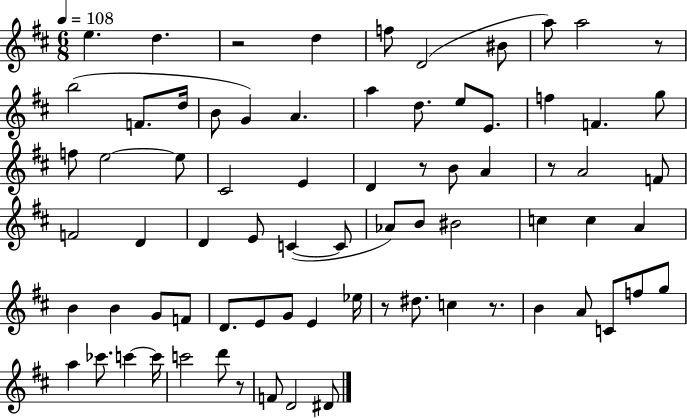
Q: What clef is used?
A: treble